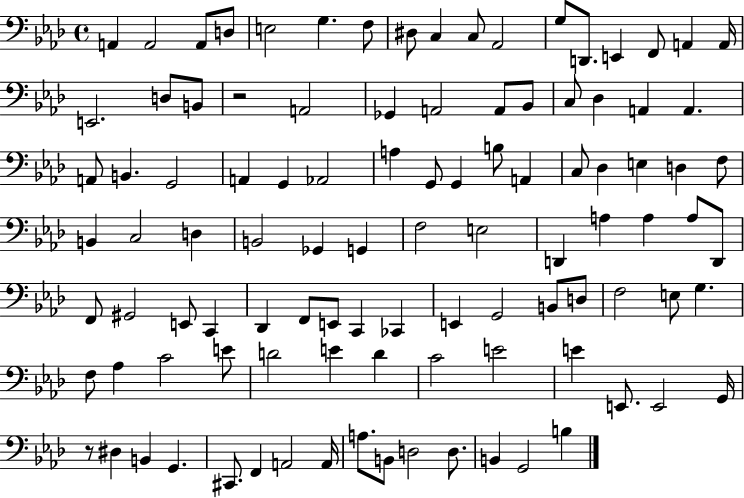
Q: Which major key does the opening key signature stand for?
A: Ab major